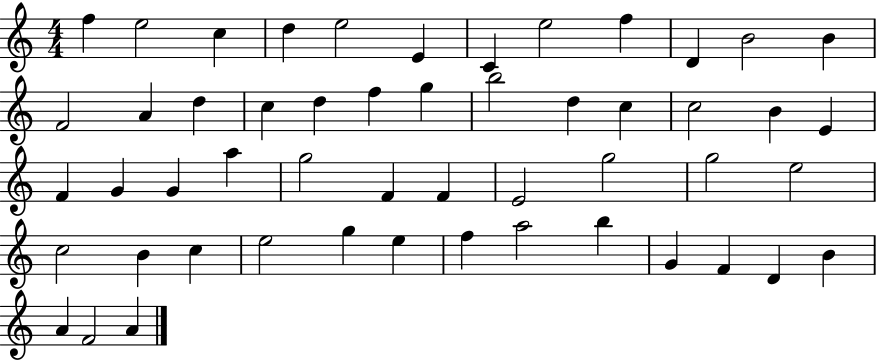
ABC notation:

X:1
T:
M:4/4
L:1/8
K:C
f2 e4 c2 | d2 e4 E2 | C2 e4 f2 | D2 B4 B2 |
F4 A2 d2 | c2 d2 f2 g2 | b4 d2 c2 | c4 B2 E2 |
F2 G2 G2 a2 | g4 F2 F2 | E4 g4 | g4 e4 |
c4 B2 c2 | e4 g2 e2 | f2 a4 b2 | G2 F2 D2 B2 |
A2 F4 A2 |]